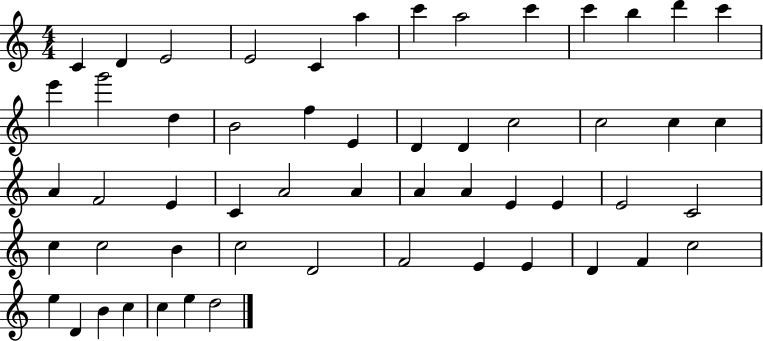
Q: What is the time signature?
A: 4/4